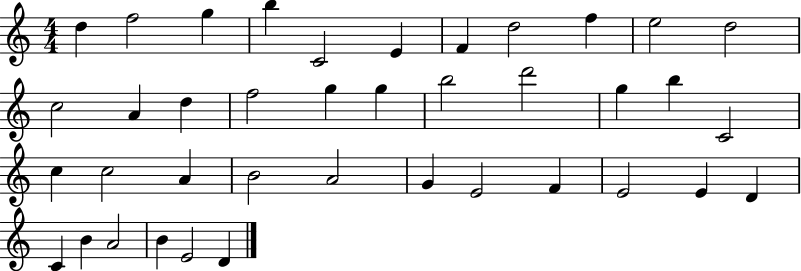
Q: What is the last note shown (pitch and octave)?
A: D4